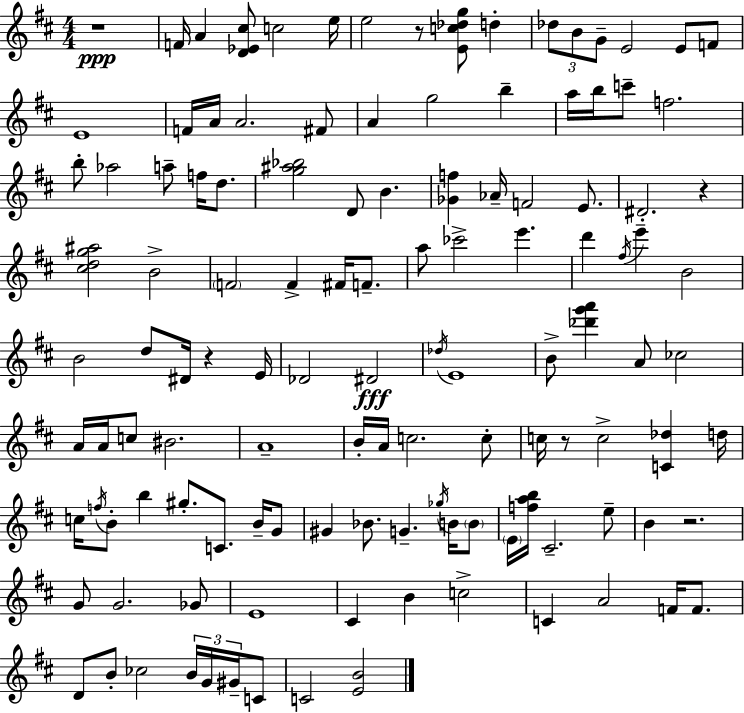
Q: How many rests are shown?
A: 6